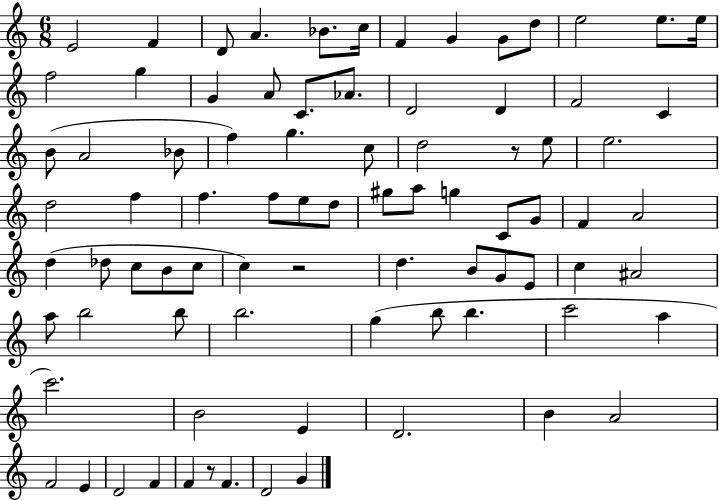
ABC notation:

X:1
T:
M:6/8
L:1/8
K:C
E4 F2 | D A3 _B3/2 c/2 | F2 G2 G d | e4 e3/2 e/2 |
f4 g2 | G2 A C3/2 _A3/2 | D4 D2 | F4 C2 |
(B A4 _B | f2) g3 c | d4 z e | e6 |
d4 f2 | f3 f e d | ^g a =g2 C =G | F2 A4 |
(d2 _d c B c | c2) z4 | d3 B G E | c2 ^A4 |
a b4 b | b6 | (g2 b b3 | c'4 a2 |
c'6) | B4 E2 | D6 | B2 A4 |
F4 E2 | D4 F2 | F2 z F3 | D4 G2 |]